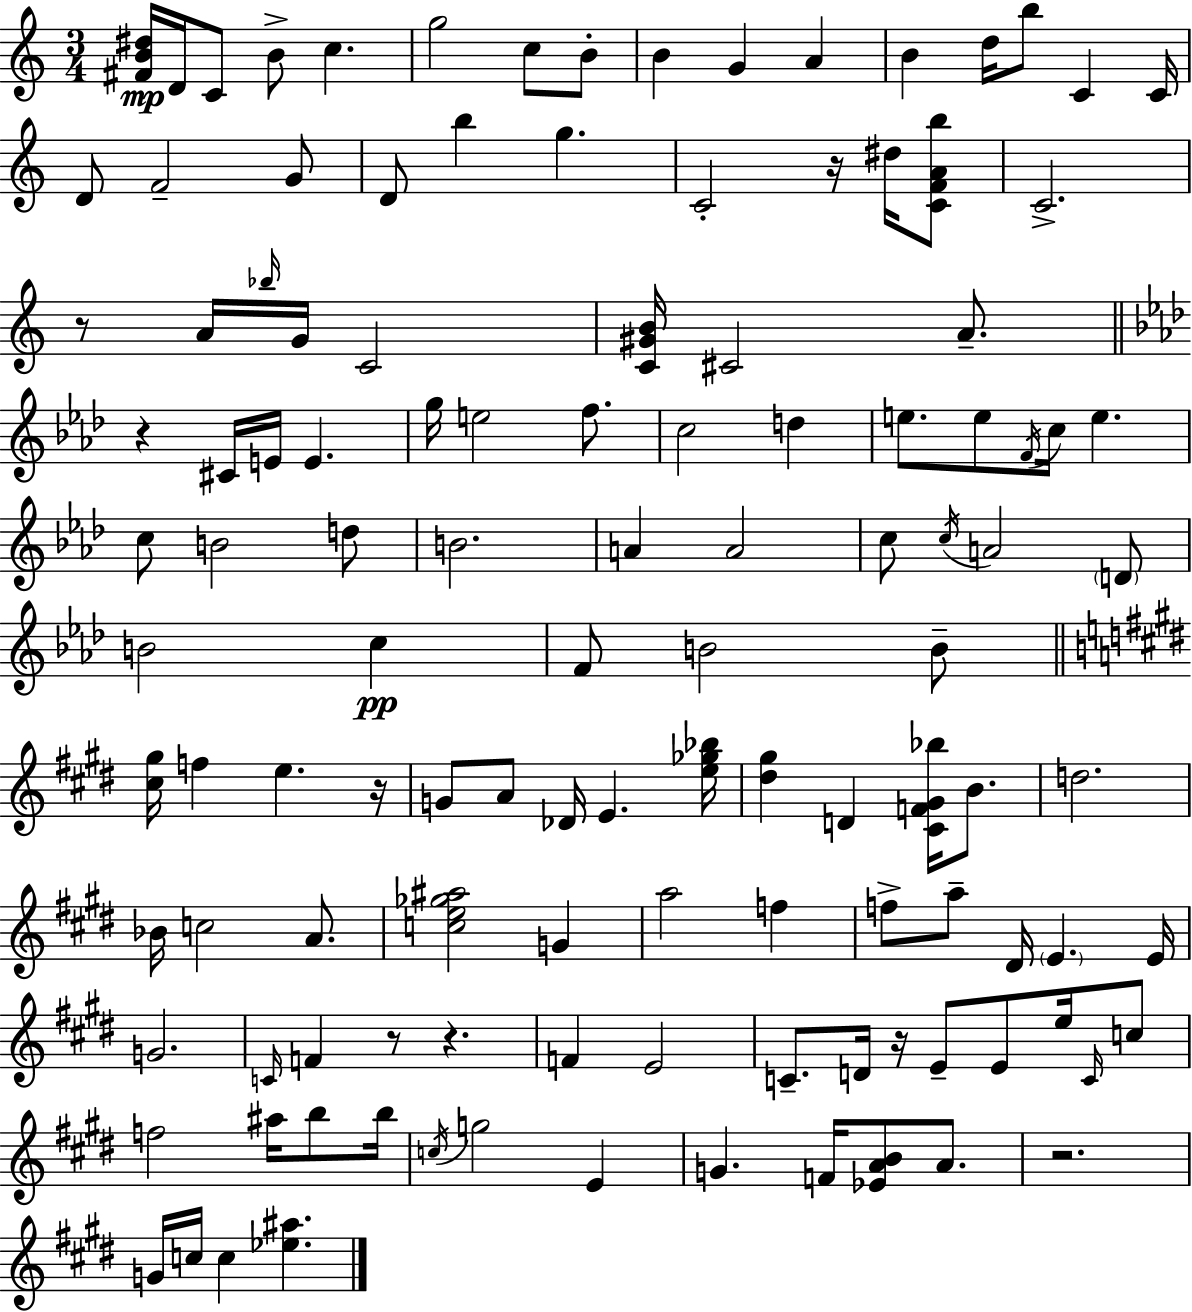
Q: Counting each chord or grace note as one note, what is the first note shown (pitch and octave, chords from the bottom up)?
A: [F#4,B4,D#5]